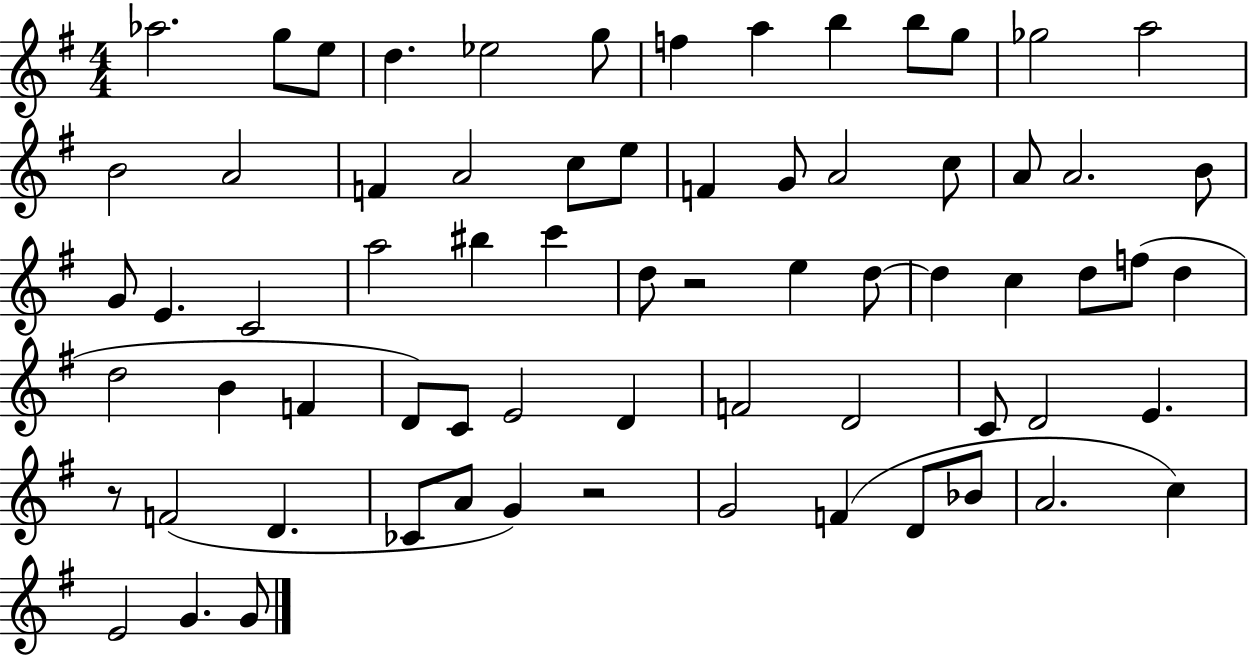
Ab5/h. G5/e E5/e D5/q. Eb5/h G5/e F5/q A5/q B5/q B5/e G5/e Gb5/h A5/h B4/h A4/h F4/q A4/h C5/e E5/e F4/q G4/e A4/h C5/e A4/e A4/h. B4/e G4/e E4/q. C4/h A5/h B#5/q C6/q D5/e R/h E5/q D5/e D5/q C5/q D5/e F5/e D5/q D5/h B4/q F4/q D4/e C4/e E4/h D4/q F4/h D4/h C4/e D4/h E4/q. R/e F4/h D4/q. Cb4/e A4/e G4/q R/h G4/h F4/q D4/e Bb4/e A4/h. C5/q E4/h G4/q. G4/e